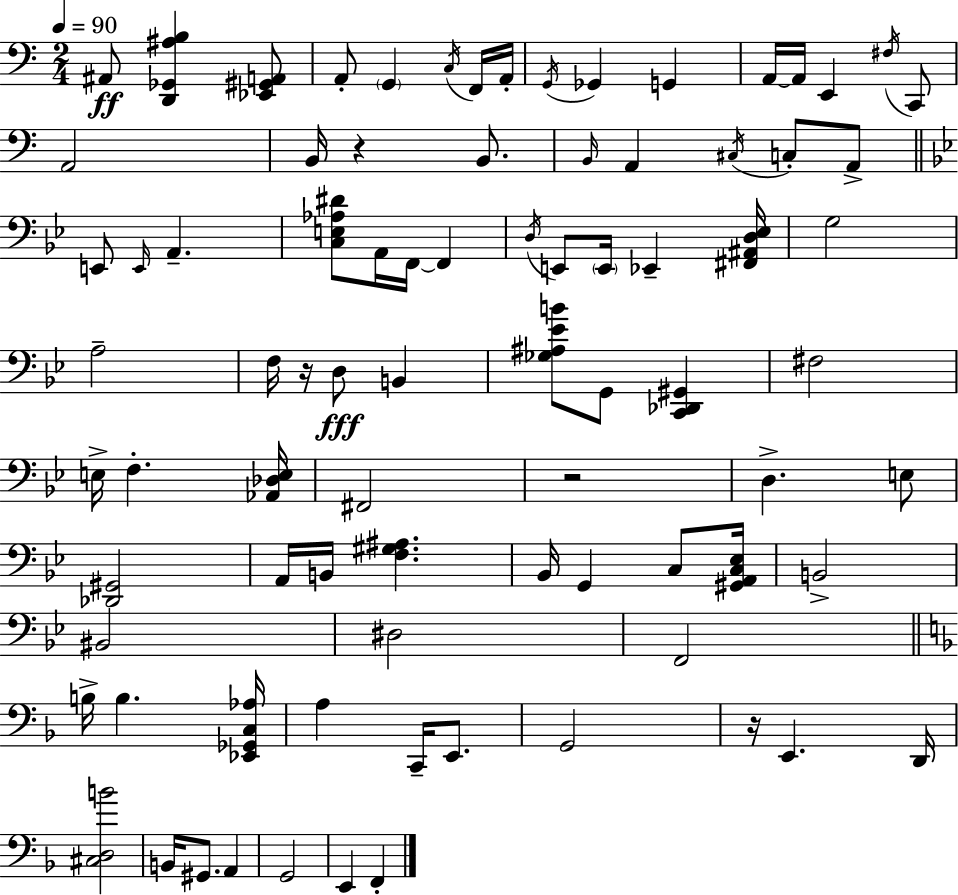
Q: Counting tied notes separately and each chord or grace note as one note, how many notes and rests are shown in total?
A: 83